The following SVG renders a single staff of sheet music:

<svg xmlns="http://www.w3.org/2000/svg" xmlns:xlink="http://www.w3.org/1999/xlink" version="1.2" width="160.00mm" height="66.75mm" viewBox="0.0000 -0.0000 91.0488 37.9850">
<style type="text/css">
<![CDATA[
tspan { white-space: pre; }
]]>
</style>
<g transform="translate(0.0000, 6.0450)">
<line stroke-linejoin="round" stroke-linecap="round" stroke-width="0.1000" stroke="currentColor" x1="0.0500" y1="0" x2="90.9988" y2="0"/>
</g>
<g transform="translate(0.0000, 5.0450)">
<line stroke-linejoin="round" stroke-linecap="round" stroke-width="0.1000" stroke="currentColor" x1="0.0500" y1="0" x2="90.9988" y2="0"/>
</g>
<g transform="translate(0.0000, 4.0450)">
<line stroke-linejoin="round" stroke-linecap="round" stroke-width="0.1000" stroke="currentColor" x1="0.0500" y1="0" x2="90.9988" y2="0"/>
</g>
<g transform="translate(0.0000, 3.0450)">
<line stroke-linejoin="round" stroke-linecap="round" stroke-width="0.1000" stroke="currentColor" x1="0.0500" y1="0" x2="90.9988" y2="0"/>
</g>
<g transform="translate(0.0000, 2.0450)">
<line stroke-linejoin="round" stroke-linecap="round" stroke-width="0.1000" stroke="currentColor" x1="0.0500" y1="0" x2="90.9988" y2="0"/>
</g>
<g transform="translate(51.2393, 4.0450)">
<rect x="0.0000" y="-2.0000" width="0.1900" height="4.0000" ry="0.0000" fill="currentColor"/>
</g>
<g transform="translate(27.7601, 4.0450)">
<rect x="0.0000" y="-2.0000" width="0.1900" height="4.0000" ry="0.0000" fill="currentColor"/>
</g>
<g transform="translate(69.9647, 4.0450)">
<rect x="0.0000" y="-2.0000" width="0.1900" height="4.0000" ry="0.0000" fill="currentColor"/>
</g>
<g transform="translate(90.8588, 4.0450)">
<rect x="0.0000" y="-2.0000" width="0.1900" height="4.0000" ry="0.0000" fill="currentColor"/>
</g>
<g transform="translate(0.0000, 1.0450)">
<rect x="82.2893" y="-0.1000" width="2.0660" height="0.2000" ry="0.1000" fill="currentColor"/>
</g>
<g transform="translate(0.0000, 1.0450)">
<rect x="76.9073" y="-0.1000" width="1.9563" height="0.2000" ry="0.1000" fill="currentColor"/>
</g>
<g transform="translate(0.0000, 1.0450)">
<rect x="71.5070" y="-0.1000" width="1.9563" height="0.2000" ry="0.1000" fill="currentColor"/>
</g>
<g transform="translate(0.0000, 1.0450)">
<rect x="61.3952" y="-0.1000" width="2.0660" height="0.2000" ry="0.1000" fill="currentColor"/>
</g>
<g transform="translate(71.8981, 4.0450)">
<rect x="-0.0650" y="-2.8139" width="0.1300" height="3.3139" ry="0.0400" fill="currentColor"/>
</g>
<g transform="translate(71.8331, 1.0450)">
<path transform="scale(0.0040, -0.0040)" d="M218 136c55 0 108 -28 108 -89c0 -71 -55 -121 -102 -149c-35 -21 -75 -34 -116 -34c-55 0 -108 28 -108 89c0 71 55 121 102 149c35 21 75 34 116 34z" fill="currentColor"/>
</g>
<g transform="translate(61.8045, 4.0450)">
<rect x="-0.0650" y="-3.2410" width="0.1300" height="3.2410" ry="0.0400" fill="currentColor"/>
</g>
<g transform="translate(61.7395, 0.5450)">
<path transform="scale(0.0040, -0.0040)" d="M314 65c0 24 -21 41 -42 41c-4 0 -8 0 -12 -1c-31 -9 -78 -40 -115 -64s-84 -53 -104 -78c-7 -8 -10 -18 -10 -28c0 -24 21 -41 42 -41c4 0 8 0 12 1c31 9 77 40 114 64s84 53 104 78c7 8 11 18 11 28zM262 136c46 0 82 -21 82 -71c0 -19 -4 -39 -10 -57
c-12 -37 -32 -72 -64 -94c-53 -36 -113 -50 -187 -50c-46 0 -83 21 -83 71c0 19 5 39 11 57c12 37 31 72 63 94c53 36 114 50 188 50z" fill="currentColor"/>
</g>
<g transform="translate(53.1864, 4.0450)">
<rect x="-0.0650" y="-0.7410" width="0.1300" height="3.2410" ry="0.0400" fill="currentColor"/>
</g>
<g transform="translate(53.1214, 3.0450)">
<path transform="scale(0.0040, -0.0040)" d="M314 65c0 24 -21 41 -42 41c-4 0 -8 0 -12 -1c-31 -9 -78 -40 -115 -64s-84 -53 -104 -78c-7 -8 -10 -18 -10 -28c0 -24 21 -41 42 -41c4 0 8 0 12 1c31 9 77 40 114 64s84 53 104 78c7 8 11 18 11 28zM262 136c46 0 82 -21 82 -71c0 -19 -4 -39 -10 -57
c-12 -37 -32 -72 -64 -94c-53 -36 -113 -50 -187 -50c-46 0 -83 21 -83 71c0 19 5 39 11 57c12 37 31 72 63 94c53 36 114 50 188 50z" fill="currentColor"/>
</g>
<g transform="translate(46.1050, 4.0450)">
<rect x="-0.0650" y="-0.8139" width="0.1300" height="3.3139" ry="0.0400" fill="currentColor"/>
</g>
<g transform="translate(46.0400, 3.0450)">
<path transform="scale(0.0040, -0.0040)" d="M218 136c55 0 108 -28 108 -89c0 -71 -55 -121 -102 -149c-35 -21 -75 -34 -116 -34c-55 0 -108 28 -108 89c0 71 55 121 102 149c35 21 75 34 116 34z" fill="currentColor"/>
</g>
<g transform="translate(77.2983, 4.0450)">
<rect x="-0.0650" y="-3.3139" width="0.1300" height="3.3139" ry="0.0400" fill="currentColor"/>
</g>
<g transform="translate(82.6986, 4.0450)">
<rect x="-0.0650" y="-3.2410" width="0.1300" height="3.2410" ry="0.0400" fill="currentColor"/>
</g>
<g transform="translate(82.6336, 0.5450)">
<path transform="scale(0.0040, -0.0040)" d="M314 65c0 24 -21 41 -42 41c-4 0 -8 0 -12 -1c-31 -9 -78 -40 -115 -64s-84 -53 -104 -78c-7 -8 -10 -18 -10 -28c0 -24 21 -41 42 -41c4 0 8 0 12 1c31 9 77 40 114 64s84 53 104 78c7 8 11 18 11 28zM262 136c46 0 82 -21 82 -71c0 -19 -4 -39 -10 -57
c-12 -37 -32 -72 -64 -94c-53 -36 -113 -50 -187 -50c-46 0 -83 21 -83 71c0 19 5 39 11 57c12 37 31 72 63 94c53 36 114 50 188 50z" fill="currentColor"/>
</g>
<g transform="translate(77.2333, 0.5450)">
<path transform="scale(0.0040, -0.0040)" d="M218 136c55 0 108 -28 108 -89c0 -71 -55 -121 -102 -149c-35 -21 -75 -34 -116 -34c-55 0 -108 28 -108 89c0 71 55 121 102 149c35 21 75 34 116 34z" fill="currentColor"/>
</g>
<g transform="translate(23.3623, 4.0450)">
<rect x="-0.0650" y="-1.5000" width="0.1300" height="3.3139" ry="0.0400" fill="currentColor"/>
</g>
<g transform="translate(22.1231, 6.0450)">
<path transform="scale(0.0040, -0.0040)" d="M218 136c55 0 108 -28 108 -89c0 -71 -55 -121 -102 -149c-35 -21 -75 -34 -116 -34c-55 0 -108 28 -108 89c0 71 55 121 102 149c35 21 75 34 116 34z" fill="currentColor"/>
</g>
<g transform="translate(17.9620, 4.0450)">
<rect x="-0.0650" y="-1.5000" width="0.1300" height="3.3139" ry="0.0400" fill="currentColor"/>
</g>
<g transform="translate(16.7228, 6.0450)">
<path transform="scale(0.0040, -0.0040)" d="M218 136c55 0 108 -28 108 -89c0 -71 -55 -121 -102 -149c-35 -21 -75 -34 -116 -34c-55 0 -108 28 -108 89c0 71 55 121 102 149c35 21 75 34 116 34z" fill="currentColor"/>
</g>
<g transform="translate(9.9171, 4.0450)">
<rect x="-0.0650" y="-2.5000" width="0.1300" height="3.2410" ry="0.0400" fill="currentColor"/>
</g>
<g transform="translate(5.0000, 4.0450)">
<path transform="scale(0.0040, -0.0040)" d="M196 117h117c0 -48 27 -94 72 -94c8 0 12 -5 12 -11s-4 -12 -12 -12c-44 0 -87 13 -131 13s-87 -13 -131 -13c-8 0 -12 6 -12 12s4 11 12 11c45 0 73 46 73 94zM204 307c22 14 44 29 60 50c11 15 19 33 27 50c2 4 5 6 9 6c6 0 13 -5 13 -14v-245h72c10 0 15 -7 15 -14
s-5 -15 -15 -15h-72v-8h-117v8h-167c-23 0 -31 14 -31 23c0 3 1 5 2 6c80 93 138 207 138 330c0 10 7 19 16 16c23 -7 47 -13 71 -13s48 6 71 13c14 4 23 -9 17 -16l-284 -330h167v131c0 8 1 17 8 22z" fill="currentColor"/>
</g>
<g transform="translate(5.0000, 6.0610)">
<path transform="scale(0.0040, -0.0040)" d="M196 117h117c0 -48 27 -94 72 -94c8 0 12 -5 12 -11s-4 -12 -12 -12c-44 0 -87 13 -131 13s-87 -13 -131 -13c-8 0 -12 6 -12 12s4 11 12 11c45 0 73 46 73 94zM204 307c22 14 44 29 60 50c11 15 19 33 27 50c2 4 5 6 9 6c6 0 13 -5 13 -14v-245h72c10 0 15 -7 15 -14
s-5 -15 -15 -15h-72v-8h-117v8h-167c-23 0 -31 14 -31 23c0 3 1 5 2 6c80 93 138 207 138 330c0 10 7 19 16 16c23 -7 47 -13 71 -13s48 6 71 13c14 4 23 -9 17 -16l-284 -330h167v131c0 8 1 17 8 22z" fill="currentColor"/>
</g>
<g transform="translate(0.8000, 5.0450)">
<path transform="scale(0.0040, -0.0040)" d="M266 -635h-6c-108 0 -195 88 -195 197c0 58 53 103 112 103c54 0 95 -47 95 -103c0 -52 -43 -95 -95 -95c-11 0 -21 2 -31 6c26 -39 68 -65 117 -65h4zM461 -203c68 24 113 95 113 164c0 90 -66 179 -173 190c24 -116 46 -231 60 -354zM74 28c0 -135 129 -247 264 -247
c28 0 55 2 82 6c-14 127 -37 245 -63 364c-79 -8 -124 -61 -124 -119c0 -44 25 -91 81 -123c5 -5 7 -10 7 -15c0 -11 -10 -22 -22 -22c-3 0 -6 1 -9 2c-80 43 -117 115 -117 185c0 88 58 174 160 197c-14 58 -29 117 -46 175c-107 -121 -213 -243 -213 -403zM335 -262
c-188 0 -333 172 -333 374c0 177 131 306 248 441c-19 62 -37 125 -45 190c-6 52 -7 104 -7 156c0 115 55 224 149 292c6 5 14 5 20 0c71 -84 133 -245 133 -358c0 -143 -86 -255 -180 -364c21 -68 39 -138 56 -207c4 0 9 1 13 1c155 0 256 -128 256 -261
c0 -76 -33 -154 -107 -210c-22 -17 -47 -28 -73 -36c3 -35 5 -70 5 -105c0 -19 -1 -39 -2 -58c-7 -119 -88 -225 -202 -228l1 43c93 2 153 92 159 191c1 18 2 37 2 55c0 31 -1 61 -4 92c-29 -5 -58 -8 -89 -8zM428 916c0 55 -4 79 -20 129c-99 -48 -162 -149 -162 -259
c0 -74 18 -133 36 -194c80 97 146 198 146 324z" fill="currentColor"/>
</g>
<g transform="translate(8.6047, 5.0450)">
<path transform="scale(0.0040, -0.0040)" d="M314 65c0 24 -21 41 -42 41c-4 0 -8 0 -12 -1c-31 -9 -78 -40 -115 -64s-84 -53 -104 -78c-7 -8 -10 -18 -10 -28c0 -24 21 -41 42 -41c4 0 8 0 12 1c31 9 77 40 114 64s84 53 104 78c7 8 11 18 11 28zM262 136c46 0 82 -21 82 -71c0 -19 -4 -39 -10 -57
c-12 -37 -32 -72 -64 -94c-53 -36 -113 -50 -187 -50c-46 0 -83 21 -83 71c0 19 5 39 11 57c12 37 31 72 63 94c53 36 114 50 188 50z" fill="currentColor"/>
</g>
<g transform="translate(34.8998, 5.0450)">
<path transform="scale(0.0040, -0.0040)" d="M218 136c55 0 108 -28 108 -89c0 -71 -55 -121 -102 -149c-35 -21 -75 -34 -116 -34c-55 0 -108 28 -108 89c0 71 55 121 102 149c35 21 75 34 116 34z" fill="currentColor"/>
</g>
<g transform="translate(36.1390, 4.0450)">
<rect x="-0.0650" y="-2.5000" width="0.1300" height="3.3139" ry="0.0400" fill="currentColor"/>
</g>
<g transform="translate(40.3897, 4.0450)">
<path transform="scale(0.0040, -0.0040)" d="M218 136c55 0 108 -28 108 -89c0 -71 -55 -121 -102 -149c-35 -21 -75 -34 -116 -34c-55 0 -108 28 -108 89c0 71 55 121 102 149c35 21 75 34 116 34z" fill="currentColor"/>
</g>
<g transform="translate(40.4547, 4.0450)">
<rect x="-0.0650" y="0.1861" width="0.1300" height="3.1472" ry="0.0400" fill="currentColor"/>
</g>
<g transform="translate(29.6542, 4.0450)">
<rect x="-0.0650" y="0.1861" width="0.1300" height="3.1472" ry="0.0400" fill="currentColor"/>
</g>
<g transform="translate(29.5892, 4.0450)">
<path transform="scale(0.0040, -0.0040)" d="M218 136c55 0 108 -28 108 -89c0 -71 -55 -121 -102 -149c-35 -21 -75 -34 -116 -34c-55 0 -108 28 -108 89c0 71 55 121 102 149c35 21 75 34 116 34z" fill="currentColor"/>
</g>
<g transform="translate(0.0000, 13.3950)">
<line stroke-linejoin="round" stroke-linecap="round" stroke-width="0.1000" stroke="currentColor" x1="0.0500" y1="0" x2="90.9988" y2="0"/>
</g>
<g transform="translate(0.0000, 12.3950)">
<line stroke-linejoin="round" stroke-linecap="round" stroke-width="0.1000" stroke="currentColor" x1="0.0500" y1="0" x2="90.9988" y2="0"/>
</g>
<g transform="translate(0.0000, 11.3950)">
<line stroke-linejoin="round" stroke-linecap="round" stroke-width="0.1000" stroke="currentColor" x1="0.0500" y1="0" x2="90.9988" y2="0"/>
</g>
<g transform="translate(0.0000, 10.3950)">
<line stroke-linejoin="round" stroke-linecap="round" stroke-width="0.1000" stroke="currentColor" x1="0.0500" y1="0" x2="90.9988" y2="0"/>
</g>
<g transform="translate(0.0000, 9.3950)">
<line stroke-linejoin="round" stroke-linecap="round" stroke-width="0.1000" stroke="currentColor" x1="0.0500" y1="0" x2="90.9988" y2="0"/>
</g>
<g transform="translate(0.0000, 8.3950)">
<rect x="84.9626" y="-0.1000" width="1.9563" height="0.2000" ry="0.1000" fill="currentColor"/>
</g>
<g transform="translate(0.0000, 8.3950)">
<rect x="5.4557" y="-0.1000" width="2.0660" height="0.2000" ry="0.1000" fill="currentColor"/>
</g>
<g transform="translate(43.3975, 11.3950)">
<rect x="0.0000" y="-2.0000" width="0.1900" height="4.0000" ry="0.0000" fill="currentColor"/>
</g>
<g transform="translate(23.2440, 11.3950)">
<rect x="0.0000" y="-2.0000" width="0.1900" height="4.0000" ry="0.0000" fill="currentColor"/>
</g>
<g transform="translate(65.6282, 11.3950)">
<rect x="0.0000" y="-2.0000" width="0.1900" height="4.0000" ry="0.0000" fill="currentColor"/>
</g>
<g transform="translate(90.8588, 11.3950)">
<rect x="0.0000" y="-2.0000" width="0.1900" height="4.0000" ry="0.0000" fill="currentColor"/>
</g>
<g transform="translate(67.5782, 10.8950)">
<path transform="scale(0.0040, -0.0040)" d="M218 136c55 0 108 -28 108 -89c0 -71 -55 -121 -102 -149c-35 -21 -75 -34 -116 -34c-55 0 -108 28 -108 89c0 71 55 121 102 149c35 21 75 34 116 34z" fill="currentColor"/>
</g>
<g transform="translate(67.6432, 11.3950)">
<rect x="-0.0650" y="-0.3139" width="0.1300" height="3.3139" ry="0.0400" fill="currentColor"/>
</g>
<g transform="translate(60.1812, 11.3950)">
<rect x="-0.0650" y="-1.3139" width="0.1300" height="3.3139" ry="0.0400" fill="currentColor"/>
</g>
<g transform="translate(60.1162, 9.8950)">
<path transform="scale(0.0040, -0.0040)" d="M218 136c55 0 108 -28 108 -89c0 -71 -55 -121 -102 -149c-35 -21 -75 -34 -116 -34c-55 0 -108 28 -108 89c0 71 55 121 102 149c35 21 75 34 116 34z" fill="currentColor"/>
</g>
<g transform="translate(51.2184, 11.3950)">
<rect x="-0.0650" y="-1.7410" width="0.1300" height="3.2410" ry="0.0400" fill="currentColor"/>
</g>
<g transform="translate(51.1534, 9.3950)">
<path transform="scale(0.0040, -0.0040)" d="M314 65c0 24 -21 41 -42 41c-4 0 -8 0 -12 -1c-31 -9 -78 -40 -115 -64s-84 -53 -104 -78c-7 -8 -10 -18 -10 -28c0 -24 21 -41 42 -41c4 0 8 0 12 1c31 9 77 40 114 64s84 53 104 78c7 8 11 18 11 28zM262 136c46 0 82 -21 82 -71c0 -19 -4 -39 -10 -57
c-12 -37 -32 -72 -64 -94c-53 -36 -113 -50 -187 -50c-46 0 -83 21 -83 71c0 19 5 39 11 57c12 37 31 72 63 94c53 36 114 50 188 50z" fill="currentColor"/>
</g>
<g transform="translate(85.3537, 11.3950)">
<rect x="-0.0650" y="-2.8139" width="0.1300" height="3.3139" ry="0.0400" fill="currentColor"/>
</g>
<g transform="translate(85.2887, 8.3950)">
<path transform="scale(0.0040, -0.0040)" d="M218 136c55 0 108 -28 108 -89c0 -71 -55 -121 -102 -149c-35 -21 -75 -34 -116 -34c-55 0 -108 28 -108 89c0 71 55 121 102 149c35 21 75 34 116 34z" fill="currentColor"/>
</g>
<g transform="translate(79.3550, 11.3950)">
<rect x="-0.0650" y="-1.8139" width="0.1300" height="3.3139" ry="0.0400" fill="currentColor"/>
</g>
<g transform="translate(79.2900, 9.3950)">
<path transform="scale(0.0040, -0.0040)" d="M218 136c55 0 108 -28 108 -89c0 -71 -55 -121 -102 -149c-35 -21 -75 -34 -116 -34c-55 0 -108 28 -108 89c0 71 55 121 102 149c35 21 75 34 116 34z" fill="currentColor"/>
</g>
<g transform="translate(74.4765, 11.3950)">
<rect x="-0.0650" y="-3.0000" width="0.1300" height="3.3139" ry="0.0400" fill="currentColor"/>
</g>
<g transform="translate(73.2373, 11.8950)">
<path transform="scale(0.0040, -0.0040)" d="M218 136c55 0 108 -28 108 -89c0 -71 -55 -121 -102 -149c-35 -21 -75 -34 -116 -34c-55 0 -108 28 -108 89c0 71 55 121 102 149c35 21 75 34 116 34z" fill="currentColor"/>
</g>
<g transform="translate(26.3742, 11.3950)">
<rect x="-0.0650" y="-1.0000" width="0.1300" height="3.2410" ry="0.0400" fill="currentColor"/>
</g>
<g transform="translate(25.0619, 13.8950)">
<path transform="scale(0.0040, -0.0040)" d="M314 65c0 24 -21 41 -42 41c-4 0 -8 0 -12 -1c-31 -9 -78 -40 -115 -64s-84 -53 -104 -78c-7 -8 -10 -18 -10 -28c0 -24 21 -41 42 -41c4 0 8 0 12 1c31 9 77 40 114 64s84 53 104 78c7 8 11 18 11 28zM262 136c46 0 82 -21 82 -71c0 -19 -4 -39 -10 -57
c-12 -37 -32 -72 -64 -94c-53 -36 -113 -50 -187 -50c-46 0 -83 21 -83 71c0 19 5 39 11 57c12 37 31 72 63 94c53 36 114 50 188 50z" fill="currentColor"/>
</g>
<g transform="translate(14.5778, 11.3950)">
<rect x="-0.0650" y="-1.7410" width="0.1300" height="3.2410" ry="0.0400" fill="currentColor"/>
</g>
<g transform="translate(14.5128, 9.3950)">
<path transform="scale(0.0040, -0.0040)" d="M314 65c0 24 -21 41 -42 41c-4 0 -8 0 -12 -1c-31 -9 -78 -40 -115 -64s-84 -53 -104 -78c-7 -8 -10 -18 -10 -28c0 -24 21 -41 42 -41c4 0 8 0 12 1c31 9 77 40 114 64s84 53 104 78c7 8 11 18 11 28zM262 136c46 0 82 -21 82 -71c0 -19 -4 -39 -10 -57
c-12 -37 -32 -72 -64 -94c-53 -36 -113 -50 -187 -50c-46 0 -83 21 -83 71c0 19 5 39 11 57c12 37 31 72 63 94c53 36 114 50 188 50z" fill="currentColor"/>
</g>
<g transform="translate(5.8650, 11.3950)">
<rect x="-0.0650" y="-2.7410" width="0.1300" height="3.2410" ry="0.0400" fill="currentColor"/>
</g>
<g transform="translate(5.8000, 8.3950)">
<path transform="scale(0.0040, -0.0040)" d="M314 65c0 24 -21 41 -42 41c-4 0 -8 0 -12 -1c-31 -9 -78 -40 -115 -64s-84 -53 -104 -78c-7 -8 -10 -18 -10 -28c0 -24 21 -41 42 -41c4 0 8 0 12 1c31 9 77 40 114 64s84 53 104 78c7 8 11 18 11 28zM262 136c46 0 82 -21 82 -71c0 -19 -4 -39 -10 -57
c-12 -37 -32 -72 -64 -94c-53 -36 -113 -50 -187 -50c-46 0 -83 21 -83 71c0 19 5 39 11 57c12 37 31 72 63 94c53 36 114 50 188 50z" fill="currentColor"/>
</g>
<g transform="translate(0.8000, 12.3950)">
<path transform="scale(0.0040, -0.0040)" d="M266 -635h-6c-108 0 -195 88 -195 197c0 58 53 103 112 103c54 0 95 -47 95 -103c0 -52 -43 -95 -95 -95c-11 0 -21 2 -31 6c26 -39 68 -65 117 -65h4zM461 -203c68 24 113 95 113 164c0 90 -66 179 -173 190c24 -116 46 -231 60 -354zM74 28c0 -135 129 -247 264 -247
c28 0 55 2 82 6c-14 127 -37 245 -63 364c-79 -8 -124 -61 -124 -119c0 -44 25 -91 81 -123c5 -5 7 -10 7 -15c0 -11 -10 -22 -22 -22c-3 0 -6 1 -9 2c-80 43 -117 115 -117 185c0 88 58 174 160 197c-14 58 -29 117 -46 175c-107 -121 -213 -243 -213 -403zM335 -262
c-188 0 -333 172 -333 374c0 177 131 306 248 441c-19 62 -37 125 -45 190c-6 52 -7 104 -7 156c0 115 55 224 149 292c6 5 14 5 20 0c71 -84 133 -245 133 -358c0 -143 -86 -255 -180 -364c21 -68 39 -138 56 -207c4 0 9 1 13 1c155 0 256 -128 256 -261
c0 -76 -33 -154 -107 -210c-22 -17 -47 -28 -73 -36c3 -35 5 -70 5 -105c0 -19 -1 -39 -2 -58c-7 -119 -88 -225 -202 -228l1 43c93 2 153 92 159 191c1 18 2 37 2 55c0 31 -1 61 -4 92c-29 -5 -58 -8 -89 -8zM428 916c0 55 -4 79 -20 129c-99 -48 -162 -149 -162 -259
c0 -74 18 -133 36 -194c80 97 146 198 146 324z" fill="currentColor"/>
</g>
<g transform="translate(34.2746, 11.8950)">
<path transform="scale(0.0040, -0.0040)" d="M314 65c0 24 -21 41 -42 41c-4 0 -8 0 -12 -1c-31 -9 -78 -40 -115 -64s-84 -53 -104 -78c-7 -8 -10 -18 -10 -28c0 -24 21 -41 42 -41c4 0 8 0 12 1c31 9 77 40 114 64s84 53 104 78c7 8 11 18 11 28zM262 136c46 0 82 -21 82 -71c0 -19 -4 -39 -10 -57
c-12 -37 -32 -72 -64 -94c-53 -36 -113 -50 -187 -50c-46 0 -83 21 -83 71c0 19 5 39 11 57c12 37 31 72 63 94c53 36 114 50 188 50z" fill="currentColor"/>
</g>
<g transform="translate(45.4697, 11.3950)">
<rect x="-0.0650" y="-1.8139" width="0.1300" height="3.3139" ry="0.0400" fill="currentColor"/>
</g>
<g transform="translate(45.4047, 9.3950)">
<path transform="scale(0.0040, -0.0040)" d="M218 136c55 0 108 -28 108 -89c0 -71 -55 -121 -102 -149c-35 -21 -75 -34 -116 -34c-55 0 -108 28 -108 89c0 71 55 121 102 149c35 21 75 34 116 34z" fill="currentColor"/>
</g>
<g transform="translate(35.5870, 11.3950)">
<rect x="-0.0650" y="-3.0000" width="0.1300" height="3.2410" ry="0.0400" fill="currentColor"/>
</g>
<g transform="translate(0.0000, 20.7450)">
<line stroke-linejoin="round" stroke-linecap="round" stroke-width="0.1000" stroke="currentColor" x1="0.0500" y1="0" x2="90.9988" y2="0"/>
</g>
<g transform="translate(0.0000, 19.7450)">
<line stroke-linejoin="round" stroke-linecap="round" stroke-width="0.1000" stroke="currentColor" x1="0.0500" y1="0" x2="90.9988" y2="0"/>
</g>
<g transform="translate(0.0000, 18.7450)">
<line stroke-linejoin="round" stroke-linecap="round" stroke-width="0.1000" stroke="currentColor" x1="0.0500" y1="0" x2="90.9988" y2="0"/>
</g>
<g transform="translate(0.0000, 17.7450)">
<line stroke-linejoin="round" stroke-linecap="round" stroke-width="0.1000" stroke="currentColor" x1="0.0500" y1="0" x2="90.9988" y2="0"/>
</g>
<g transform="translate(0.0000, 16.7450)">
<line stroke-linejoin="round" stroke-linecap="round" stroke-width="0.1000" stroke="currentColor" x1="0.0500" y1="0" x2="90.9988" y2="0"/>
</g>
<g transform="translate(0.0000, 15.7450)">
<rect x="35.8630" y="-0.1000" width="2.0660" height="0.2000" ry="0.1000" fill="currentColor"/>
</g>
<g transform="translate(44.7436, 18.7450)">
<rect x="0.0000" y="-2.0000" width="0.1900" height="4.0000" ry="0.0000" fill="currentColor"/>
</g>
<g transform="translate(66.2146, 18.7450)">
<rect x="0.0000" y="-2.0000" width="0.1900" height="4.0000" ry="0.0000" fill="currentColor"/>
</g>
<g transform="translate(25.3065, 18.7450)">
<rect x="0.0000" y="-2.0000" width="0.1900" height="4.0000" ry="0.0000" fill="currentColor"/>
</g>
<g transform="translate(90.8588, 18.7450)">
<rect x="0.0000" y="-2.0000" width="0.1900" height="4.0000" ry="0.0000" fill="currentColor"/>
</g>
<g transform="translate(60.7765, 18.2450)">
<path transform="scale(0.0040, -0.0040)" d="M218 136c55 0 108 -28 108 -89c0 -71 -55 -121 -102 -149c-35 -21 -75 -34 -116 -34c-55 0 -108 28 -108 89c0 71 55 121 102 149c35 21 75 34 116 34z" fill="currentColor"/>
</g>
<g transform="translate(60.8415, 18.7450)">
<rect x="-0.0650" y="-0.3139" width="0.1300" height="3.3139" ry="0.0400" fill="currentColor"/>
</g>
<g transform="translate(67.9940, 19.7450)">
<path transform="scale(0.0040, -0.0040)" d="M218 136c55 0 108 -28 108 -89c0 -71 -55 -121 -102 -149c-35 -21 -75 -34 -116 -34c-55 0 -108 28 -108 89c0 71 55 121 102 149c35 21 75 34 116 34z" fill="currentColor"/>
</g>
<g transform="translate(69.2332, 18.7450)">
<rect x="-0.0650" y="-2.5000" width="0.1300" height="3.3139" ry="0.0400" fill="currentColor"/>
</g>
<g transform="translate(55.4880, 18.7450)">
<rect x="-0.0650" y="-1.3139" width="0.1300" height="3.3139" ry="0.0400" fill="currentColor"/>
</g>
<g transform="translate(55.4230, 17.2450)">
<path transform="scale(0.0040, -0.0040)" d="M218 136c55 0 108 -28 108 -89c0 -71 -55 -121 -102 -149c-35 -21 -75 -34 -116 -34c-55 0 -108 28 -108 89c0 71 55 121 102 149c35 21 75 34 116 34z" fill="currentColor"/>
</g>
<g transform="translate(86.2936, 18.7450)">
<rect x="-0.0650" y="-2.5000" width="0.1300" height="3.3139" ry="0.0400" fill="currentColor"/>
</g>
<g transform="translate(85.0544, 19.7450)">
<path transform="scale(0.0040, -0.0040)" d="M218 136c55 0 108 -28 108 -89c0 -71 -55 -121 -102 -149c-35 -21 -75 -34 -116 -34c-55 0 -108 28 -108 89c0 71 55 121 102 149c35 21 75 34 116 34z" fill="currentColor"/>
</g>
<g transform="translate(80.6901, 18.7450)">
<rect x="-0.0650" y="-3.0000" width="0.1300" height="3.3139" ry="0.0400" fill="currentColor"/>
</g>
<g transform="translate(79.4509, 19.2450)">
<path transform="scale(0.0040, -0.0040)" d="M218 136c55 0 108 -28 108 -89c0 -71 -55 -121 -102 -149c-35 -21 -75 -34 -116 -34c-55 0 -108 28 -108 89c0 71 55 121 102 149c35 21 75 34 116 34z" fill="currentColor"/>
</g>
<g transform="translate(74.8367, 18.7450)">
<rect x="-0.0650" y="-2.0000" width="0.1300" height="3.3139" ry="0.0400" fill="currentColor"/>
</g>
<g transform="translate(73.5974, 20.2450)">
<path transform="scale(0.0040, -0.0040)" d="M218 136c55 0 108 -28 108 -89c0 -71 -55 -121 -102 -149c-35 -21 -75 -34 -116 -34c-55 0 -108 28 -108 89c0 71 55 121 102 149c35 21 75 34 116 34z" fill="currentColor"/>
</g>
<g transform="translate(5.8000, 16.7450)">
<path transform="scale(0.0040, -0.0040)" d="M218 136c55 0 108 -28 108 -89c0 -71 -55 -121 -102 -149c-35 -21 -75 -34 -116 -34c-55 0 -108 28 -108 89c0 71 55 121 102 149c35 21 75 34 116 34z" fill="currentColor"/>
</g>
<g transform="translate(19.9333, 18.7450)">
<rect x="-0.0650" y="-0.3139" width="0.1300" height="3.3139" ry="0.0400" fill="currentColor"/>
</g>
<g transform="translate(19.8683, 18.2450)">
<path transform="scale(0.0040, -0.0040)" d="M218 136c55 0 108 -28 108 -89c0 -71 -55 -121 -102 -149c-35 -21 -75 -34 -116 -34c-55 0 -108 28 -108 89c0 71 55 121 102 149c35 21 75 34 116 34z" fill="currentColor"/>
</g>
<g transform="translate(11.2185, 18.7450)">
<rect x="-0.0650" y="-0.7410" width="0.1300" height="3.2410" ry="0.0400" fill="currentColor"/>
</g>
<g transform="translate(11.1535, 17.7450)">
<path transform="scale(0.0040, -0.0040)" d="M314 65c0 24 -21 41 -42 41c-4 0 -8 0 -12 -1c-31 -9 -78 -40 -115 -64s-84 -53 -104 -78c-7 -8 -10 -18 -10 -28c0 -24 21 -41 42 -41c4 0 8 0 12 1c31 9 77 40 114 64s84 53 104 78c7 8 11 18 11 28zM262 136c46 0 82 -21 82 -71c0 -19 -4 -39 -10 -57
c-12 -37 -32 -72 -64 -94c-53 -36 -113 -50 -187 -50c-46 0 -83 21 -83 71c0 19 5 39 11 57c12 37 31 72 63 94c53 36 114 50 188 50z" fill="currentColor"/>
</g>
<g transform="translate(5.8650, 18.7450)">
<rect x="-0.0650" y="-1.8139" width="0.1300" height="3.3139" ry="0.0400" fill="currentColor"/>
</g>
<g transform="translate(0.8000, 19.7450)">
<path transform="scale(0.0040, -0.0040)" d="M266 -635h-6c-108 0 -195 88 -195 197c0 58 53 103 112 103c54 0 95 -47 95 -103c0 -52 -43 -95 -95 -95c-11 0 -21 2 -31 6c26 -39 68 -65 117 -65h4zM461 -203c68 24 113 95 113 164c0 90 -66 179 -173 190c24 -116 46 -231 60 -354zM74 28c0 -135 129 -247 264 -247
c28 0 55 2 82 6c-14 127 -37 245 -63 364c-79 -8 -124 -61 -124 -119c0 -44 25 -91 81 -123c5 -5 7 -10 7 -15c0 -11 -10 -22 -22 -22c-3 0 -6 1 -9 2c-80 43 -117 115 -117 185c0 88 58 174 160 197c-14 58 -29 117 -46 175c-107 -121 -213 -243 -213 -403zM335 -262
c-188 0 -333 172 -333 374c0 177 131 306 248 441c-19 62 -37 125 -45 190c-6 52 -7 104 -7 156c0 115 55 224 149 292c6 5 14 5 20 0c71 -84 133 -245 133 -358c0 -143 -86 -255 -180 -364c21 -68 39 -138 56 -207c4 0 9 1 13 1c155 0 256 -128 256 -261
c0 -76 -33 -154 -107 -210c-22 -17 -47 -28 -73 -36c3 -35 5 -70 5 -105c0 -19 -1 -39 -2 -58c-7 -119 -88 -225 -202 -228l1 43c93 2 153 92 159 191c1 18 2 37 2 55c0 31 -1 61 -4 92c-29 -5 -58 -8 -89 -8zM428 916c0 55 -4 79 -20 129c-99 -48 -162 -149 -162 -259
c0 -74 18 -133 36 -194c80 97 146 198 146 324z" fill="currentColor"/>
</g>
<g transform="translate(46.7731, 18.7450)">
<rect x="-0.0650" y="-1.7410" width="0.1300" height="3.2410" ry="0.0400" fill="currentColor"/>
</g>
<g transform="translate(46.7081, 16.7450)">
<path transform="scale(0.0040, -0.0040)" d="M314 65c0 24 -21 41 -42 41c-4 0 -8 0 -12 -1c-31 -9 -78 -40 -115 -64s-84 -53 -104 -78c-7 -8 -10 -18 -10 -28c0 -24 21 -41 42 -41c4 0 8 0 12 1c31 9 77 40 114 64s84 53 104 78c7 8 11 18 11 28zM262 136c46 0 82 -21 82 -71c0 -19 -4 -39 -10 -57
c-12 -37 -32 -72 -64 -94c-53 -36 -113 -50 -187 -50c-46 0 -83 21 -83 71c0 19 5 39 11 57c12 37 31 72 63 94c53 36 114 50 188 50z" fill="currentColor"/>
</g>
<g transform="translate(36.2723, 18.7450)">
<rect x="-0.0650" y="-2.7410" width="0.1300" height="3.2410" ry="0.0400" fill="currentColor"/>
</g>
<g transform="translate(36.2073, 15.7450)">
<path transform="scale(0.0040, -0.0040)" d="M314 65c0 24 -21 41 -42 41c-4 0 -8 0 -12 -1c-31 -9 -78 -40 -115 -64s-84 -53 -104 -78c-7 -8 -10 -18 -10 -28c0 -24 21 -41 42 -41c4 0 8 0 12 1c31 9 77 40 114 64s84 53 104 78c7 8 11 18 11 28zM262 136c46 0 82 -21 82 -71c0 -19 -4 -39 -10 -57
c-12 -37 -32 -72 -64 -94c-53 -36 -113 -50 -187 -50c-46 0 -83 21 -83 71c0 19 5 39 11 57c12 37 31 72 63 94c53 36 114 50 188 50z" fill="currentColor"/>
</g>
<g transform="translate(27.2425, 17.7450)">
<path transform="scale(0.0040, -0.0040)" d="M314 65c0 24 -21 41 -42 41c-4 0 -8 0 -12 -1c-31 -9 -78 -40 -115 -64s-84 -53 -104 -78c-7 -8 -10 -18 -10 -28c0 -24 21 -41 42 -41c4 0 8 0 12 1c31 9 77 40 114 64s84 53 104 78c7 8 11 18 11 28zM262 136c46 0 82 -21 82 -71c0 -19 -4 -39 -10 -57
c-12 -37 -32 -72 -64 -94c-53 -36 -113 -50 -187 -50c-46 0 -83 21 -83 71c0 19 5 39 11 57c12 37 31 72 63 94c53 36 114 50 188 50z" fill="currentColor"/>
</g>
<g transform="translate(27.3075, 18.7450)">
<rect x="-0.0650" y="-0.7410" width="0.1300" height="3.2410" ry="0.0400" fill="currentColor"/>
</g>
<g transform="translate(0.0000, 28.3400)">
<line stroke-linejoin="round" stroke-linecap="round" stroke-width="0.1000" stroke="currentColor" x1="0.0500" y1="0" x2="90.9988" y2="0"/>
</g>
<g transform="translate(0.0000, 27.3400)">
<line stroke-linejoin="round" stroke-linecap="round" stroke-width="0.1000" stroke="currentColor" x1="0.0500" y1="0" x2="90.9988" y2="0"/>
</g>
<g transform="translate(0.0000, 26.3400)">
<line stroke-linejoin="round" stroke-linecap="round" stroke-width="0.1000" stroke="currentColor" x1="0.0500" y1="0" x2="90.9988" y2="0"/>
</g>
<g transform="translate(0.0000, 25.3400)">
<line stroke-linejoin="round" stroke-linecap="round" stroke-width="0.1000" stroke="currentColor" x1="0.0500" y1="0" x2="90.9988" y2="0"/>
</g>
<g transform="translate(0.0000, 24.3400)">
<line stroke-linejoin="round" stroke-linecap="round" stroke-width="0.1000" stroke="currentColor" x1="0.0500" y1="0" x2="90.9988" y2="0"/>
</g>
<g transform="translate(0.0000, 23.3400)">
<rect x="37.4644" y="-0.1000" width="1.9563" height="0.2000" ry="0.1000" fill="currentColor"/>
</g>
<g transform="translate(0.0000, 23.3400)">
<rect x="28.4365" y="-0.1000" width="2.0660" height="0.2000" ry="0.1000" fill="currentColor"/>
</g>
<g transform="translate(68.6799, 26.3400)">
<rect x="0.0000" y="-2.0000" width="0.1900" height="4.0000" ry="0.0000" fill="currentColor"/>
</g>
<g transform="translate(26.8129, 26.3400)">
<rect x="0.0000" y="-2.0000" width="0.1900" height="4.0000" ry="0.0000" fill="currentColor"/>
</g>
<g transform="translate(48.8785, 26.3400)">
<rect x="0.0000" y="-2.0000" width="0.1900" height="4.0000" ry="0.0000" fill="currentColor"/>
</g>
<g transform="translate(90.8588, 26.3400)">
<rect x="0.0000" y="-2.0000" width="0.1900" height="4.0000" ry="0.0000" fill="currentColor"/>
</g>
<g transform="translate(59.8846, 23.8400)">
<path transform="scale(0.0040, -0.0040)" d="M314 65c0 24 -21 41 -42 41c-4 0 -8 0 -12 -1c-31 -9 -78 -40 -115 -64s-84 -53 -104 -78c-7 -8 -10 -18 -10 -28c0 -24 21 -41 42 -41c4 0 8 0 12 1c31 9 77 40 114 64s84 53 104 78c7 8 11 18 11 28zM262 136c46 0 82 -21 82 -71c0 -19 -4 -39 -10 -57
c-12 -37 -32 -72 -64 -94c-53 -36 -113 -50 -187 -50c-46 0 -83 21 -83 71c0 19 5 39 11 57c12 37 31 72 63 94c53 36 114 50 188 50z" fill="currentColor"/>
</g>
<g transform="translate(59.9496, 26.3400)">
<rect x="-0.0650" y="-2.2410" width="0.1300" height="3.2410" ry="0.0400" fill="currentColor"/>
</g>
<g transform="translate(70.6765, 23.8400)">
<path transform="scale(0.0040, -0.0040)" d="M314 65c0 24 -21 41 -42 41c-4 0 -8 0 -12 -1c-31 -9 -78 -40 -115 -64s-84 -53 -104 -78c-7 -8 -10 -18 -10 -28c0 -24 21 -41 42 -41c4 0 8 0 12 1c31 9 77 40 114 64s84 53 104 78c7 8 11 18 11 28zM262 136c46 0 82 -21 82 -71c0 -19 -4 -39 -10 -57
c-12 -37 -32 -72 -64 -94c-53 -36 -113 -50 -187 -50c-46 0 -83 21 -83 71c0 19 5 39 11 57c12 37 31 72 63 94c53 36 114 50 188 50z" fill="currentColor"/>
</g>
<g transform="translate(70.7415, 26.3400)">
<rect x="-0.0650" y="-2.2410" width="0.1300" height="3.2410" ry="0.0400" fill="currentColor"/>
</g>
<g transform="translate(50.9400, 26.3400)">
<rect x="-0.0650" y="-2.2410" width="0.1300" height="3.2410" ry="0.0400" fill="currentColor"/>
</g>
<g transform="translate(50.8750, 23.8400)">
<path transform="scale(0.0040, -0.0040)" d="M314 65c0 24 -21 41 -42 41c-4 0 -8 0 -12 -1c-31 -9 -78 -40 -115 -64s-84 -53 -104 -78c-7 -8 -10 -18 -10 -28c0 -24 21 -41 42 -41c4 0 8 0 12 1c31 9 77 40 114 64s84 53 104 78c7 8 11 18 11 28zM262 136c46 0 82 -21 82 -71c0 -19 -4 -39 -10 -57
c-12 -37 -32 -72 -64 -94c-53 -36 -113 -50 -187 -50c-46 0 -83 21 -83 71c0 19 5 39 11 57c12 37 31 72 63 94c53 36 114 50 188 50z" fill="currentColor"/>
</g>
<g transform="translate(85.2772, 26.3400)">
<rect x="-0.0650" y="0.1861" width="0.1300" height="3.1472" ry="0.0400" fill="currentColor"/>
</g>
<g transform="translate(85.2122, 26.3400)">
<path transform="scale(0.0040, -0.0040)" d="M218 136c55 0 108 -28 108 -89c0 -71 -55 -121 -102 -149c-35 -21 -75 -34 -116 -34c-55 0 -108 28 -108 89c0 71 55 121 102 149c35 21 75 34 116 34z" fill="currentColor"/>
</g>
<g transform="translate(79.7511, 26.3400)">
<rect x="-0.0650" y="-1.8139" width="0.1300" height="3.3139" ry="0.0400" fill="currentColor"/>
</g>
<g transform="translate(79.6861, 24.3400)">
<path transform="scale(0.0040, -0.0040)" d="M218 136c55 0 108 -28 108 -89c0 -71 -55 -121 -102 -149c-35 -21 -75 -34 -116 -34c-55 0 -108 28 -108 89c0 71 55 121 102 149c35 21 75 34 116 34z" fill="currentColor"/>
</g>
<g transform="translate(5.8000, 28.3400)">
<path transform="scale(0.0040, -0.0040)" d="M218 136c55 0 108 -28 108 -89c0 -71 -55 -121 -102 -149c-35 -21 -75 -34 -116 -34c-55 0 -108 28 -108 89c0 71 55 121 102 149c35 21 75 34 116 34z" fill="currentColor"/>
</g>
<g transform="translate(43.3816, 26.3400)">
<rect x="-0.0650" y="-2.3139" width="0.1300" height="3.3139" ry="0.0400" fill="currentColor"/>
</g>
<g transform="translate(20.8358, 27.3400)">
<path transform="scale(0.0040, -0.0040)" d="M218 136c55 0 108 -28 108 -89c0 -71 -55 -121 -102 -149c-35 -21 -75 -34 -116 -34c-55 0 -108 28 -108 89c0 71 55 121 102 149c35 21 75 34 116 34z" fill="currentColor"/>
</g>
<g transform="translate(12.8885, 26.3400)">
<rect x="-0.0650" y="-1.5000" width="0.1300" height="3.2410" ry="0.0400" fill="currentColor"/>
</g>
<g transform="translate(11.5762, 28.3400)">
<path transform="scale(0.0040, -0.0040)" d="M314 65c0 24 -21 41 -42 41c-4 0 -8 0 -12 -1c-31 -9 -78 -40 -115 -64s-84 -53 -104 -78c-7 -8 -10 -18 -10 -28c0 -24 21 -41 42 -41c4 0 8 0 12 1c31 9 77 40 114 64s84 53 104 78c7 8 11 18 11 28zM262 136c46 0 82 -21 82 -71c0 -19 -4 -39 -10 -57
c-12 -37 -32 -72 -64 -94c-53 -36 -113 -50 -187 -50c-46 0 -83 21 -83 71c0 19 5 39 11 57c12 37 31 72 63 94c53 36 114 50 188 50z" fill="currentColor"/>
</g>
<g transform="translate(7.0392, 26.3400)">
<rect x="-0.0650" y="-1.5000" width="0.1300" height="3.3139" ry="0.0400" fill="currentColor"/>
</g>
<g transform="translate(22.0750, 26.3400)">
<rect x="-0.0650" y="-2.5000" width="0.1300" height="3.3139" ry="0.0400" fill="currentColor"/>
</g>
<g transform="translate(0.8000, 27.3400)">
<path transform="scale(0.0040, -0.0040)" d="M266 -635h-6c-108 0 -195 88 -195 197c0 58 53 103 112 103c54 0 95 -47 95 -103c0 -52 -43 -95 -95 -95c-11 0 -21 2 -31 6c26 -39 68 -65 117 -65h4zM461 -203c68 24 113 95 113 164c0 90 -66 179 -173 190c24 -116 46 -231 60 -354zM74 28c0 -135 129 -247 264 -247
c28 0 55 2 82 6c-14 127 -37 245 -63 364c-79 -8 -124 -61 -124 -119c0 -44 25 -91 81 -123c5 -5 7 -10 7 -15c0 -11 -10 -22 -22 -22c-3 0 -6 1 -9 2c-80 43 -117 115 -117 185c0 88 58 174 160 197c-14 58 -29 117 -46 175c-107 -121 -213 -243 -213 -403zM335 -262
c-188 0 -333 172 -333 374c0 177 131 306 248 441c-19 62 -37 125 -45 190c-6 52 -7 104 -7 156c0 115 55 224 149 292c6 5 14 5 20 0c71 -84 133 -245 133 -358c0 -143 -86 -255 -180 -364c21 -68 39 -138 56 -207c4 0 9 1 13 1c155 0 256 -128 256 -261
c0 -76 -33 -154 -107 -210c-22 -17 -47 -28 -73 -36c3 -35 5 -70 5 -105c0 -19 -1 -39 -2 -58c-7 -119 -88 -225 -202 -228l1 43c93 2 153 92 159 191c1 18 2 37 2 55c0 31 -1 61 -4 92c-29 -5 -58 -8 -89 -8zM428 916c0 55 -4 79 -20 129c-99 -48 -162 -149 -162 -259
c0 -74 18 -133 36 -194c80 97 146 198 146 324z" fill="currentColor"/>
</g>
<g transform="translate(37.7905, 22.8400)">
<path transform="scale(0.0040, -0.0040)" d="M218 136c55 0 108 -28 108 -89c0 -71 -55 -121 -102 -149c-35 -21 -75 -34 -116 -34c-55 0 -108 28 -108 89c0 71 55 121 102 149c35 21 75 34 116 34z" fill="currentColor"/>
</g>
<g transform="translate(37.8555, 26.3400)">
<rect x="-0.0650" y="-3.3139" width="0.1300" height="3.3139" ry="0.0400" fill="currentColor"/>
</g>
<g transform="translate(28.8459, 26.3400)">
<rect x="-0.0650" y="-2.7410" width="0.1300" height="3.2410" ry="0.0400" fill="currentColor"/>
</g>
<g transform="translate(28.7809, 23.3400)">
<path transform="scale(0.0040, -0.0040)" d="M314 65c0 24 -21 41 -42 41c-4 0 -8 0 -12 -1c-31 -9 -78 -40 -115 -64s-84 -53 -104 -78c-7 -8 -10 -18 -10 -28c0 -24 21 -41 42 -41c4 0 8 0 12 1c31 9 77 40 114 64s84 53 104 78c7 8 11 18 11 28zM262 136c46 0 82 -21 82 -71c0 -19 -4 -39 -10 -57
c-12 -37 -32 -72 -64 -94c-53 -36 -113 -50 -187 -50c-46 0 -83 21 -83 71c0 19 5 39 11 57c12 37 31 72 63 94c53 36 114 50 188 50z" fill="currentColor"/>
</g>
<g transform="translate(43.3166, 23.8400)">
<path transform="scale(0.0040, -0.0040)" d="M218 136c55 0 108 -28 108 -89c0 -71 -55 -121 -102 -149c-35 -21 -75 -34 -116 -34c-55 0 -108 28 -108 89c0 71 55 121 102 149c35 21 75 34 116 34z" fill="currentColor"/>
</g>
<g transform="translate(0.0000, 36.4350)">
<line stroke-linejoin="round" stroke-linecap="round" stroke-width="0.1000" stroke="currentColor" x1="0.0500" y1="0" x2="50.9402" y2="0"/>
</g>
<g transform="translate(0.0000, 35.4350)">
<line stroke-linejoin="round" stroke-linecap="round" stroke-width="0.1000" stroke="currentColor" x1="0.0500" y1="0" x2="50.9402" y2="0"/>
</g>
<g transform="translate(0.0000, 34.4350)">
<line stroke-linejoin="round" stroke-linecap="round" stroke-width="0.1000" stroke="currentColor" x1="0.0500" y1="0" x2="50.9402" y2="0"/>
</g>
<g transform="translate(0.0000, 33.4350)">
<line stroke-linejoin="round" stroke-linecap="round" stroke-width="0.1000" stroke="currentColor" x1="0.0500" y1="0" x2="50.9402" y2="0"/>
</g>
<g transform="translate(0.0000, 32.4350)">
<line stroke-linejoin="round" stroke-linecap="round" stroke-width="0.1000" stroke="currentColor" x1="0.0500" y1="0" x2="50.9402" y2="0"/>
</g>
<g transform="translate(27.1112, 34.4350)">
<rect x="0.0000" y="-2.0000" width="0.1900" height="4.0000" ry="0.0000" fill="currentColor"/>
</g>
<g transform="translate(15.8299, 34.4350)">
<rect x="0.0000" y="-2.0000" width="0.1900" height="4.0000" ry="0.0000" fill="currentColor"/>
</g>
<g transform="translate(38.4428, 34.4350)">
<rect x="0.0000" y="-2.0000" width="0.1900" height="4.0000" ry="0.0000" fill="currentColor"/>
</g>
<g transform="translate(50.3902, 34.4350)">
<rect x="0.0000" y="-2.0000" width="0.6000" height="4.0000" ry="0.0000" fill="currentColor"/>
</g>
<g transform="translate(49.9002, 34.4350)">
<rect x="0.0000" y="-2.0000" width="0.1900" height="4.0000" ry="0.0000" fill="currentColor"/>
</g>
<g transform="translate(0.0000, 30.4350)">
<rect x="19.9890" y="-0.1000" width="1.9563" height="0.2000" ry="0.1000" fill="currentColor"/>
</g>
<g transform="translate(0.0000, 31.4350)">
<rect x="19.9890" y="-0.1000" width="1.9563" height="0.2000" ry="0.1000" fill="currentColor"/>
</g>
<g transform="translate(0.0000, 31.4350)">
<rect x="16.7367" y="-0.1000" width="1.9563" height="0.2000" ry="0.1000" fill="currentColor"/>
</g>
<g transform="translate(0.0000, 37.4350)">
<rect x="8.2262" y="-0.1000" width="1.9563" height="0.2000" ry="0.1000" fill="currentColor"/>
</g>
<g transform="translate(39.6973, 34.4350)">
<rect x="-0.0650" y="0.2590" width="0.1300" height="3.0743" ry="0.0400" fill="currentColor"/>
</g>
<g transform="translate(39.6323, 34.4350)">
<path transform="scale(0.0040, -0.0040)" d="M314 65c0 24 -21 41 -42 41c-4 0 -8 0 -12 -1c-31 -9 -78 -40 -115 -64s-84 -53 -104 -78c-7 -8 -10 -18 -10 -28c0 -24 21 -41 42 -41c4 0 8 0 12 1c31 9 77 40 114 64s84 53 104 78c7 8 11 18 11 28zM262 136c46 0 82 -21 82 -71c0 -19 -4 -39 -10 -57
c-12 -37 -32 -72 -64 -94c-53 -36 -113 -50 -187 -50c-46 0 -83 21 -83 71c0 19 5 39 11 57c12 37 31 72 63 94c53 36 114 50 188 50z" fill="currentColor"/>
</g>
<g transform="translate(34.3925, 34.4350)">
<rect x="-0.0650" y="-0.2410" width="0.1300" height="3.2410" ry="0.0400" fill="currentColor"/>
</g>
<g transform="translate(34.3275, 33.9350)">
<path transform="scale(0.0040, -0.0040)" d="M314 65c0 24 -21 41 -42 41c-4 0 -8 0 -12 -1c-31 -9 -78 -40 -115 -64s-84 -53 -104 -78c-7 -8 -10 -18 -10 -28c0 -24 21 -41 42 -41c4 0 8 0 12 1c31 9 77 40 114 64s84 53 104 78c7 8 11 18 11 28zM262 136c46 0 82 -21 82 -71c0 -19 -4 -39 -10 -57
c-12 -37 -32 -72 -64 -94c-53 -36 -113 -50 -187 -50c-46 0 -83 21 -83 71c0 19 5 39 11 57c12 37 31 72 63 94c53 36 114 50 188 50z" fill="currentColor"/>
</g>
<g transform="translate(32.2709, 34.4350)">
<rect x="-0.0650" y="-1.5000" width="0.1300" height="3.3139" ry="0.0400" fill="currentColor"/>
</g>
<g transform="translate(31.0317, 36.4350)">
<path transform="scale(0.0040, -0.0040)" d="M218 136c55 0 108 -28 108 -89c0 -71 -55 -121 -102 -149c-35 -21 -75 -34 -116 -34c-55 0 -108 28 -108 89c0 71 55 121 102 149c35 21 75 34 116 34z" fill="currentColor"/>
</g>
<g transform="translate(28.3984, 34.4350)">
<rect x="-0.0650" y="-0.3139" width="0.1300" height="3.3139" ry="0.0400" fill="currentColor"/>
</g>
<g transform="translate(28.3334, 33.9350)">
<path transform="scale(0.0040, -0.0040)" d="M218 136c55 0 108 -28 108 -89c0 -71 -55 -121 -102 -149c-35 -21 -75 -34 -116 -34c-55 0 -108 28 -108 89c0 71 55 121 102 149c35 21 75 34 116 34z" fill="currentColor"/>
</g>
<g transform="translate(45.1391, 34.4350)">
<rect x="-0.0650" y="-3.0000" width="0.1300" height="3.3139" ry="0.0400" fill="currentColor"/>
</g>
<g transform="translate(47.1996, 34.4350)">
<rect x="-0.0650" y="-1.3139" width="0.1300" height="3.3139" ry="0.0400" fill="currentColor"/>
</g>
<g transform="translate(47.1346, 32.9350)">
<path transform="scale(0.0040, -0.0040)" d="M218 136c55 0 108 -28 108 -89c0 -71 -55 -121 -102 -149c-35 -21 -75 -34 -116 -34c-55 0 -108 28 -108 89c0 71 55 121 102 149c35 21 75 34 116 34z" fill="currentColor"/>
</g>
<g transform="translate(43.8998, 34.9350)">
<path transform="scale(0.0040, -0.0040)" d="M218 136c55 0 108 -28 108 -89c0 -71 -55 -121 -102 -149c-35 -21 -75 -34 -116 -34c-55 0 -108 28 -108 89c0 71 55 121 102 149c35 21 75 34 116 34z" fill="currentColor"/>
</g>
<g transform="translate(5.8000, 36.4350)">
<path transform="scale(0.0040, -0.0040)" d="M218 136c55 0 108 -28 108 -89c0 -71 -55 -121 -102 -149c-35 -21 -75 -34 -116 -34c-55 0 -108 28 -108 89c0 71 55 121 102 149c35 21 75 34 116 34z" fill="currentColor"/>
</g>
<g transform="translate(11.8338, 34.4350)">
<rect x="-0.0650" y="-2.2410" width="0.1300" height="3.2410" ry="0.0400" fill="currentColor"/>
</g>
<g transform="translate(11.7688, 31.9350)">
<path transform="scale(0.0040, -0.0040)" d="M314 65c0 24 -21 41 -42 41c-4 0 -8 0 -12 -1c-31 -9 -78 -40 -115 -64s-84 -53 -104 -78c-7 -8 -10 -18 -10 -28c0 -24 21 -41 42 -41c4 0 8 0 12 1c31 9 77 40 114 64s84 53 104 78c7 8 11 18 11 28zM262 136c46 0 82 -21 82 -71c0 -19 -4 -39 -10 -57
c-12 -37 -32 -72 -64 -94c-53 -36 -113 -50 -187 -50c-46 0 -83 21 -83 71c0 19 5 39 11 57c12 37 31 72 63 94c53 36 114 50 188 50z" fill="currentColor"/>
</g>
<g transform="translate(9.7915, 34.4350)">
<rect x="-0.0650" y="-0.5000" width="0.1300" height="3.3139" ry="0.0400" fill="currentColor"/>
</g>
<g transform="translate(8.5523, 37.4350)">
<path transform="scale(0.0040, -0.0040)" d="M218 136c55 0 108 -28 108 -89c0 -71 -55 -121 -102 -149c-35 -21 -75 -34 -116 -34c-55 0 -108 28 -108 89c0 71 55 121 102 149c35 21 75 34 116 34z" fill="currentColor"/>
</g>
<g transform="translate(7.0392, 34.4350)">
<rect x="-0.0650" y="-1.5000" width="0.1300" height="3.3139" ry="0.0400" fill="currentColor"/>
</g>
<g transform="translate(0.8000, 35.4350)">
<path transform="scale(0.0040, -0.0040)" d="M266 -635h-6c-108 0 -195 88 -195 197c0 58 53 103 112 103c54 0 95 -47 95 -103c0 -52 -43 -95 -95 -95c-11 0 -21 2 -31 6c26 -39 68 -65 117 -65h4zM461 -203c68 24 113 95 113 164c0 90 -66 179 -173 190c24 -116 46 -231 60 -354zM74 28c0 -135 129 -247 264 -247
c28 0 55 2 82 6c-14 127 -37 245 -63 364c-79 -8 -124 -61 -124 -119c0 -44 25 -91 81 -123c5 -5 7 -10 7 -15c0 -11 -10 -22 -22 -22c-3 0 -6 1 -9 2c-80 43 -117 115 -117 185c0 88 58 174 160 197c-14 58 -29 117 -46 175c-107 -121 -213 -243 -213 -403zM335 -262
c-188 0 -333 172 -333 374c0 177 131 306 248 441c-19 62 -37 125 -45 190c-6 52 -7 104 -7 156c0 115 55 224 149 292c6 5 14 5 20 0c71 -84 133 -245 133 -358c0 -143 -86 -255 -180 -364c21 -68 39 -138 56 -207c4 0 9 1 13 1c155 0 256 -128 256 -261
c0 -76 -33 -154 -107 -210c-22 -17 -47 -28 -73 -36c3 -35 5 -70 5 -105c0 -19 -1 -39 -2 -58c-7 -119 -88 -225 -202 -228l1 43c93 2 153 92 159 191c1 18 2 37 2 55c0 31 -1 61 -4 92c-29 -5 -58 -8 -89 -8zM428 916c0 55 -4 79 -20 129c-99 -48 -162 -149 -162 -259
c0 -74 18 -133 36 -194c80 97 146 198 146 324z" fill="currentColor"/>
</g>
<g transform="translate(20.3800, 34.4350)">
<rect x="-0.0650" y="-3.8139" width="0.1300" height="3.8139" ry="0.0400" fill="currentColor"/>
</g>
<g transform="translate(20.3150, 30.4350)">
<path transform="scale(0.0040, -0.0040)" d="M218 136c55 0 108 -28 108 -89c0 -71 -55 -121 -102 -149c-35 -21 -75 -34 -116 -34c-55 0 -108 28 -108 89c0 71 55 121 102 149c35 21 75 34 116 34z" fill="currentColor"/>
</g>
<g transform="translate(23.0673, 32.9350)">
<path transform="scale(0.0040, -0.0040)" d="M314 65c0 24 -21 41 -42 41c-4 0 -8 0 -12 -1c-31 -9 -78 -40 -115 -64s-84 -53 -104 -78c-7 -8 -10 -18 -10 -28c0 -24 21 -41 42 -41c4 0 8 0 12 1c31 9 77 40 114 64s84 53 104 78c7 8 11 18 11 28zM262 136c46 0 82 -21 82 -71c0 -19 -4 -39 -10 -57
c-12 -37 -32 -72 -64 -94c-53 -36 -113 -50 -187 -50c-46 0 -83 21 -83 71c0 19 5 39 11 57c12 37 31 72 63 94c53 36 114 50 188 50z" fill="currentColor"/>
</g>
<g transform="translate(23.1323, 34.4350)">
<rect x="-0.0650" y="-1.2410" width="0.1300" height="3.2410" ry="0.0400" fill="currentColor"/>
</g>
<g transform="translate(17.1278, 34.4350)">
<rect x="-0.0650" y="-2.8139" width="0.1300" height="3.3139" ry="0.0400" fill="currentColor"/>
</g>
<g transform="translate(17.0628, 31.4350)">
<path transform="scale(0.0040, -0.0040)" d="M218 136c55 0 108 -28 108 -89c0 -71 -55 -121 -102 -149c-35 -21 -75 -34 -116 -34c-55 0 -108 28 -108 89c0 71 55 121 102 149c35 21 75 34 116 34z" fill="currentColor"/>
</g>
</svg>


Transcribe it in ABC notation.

X:1
T:
M:4/4
L:1/8
K:C
G4 E2 E2 | B2 G2 B2 d2 | d4 b4 | a2 b2 b4 |
a4 f4 | D4 A4 | f2 f4 e2 | c2 A2 f2 a2 |
f2 d4 c2 | d4 a4 | f4 e2 c2 | G2 F2 A2 G2 |
E2 E4 G2 | a4 b2 g2 | g4 g4 | g4 f2 B2 |
E2 C2 g4 | a2 c'2 e4 | c2 E2 c4 | B4 A2 e2 |]